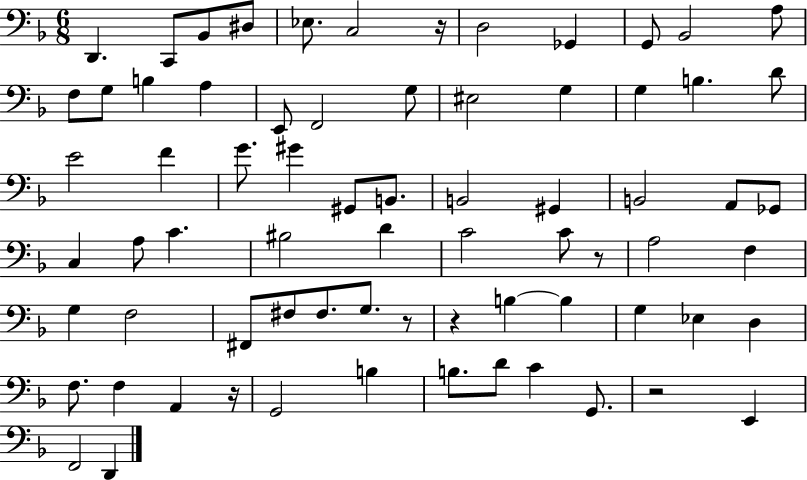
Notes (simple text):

D2/q. C2/e Bb2/e D#3/e Eb3/e. C3/h R/s D3/h Gb2/q G2/e Bb2/h A3/e F3/e G3/e B3/q A3/q E2/e F2/h G3/e E#3/h G3/q G3/q B3/q. D4/e E4/h F4/q G4/e. G#4/q G#2/e B2/e. B2/h G#2/q B2/h A2/e Gb2/e C3/q A3/e C4/q. B#3/h D4/q C4/h C4/e R/e A3/h F3/q G3/q F3/h F#2/e F#3/e F#3/e. G3/e. R/e R/q B3/q B3/q G3/q Eb3/q D3/q F3/e. F3/q A2/q R/s G2/h B3/q B3/e. D4/e C4/q G2/e. R/h E2/q F2/h D2/q